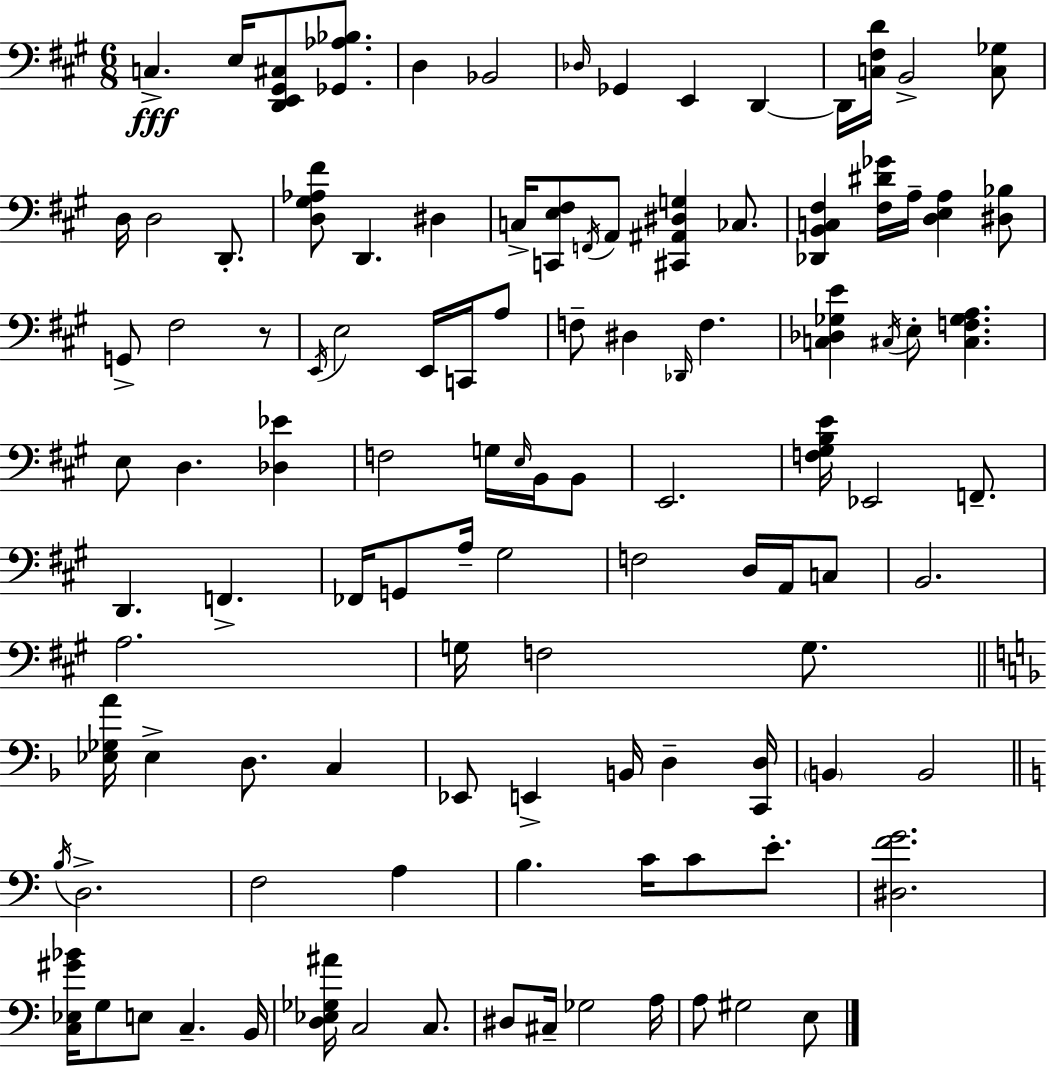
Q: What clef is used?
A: bass